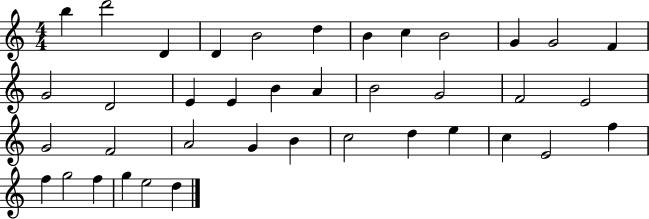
X:1
T:
M:4/4
L:1/8
K:C
b2 d'4 D2 | D2 B4 d2 | B2 c2 B4 | G2 G4 F2 |
G4 D4 | E2 E2 B2 A2 | B4 G4 | F4 E4 |
G4 F4 | A4 G2 B2 | c4 d2 e2 | c2 E4 f2 |
f2 g4 f2 | g2 e4 d2 |]